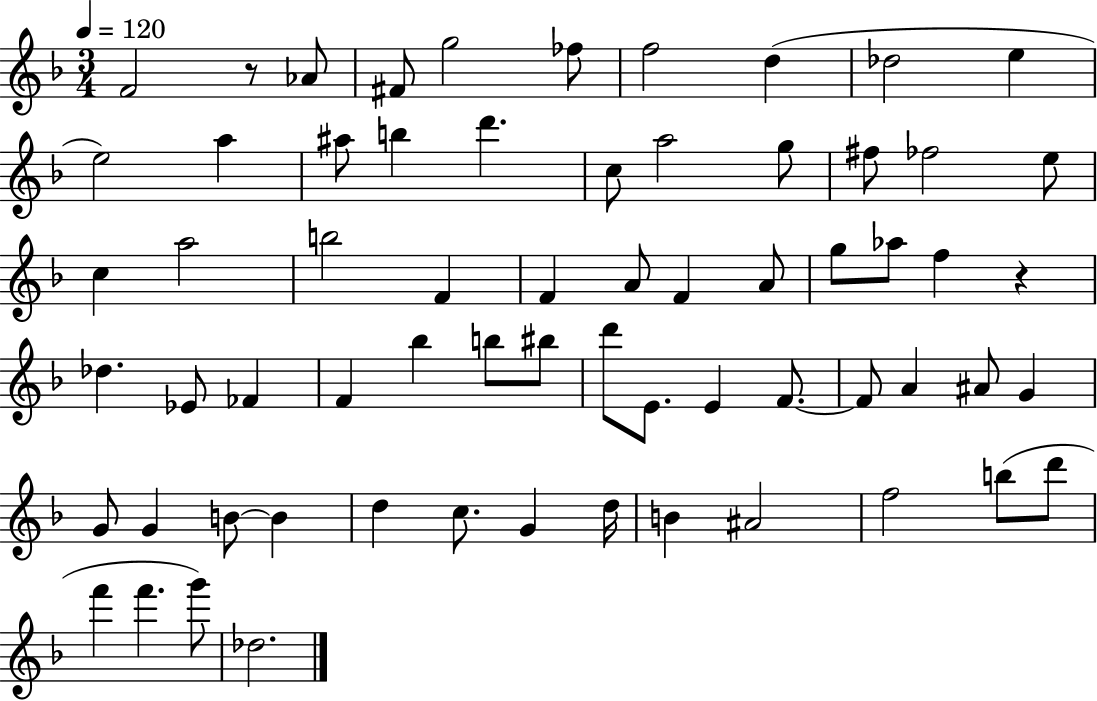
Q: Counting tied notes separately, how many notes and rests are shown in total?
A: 65